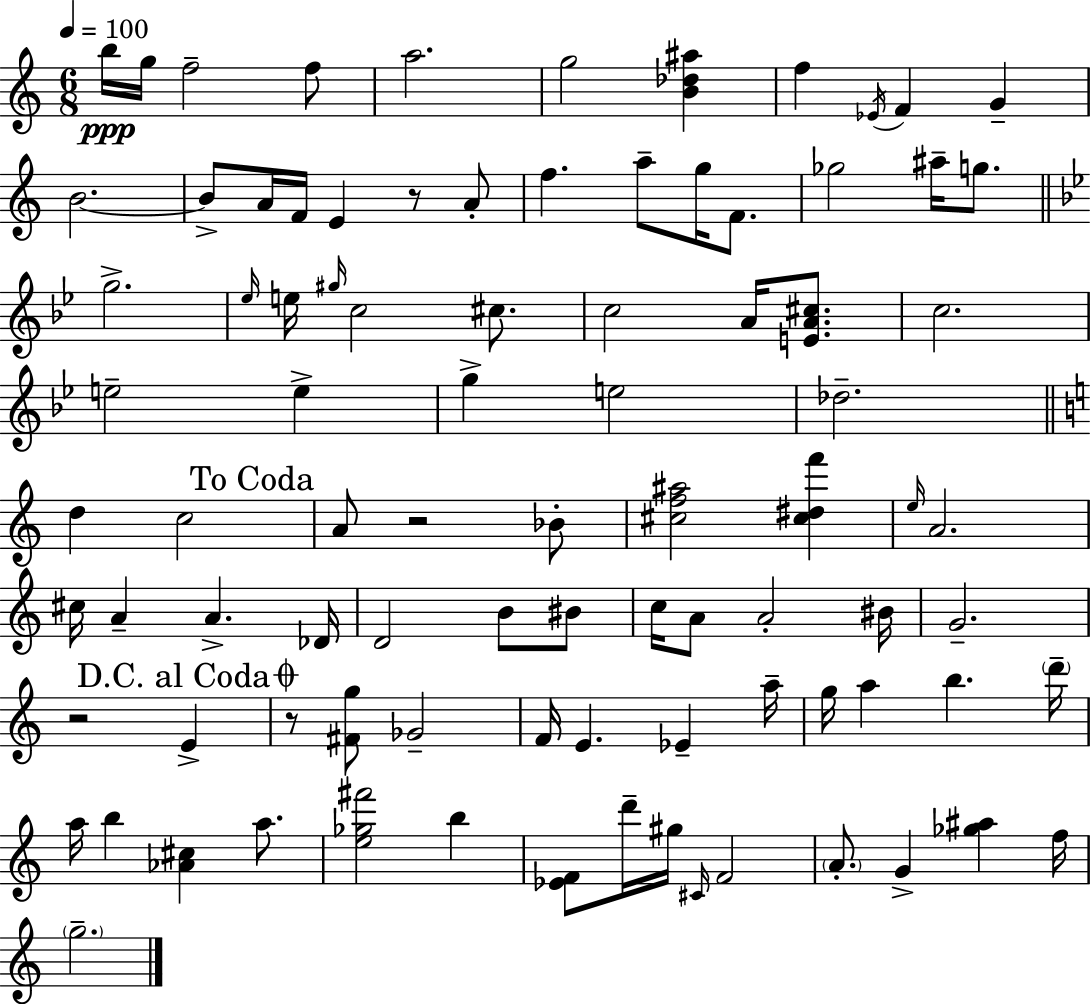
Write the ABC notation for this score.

X:1
T:
M:6/8
L:1/8
Q:1/4=100
K:Am
!ppp!b/2 g/2 !tenuto!f4 f | a6 | g4 [B_d^a]2 | f2 {/_E/2} F2 !tenuto!G2 |
B6- | !accent!B A/2 F/2 E2 z .A | f3 !tenuto!a g/2 F3/2 | _g4 !tenuto!^a/2 =g3/2 ||
K:Bb
!accent!g6 | {e/2} =e/2 {^g/2} c4 ^c3/2 | c4 A/2 [=EA^c]3/2 | c6 |
!tenuto!=e4 !accent!=e2 | !accent!g2 =e4 | !tenuto!_d6 ||
K:Am
d2 c4 "^To Coda"| A z4 ._B | [^cf^a]4 [^c^df']2 | {e/2} A6 |
^c/2 !tenuto!A2 !accent!A3 _D/2 | D4 B ^B | c/2 A .A4 ^B/2 | !tenuto!G6 |
z4 !accent!E2 "^D.C. al Coda"| !coda!z [^Fg] !tenuto!_G4 | F/2 E3 !tenuto!_E2 !tenuto!a/2 | g/2 a2 b3 !tenuto!d'/2 |
a/2 b2 [_A^c]2 =a3/2 | [e_g^f']4 b2 | [_EF] !tenuto!d'/2 ^g/2 {^C/2} F4 | .A3/2 !accent!G2 [_g^a]2 f/2 |
!tenuto!g6 |]